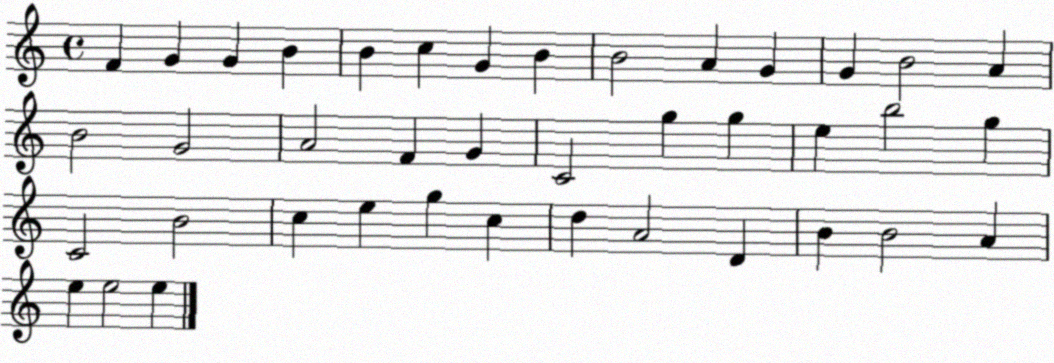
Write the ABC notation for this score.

X:1
T:
M:C
L:1/8
K:C
F2 G2 G2 B2 | B2 c2 G2 B2 | B4 A2 G2 | G2 B4 A2 |
B4 G4 | A4 F2 G2 | C4 g2 g2 | e2 b4 g2 |
C4 B4 | c2 e2 g2 c2 | d2 A4 D2 | B2 B4 A2 |
e2 e4 e2 |]